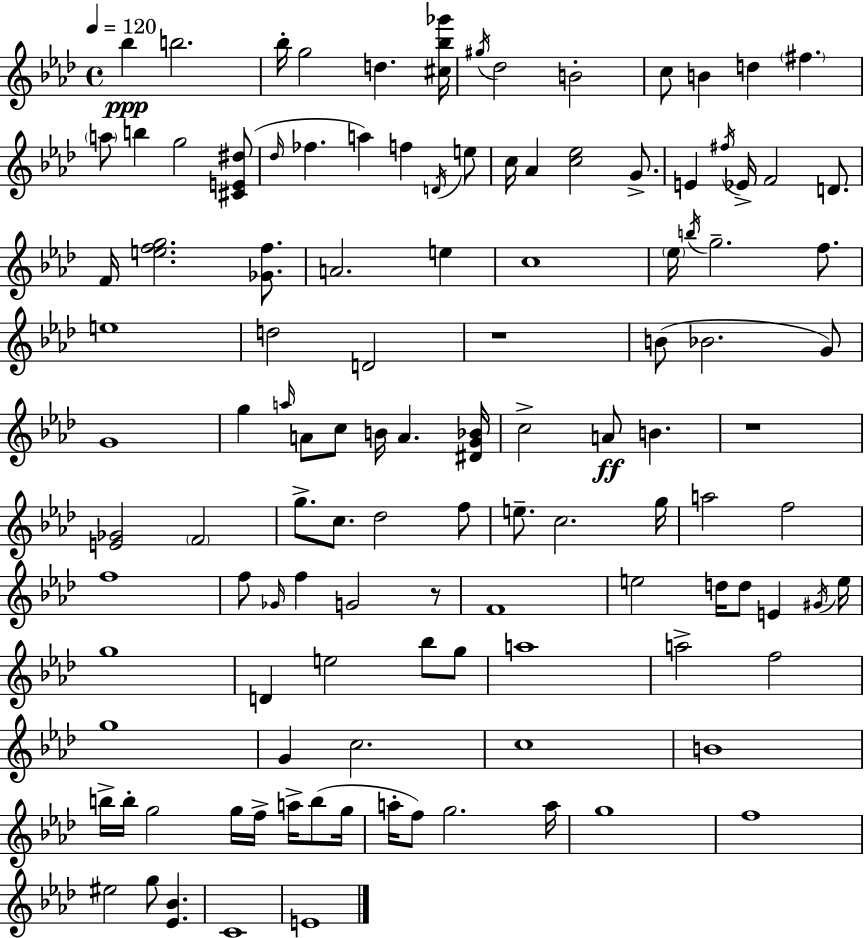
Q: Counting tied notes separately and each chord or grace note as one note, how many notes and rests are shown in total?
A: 117